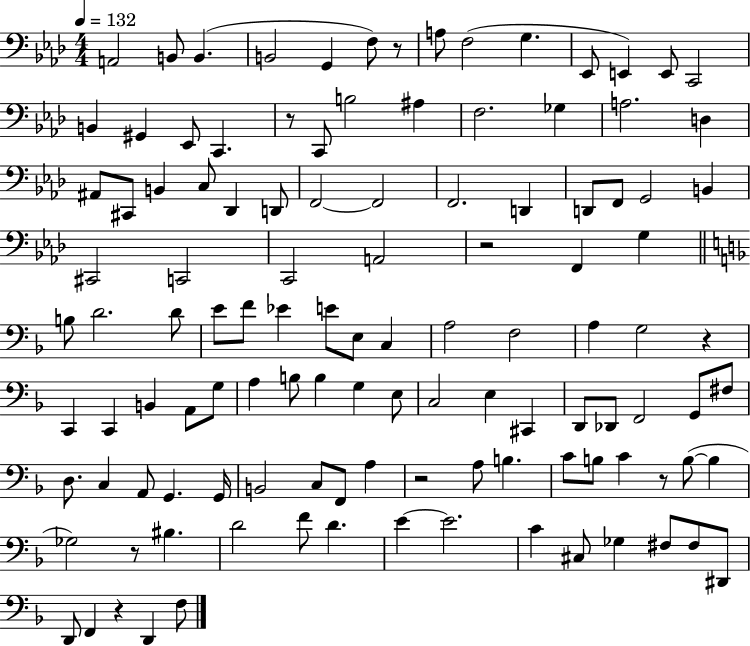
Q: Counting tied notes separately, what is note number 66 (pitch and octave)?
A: G3